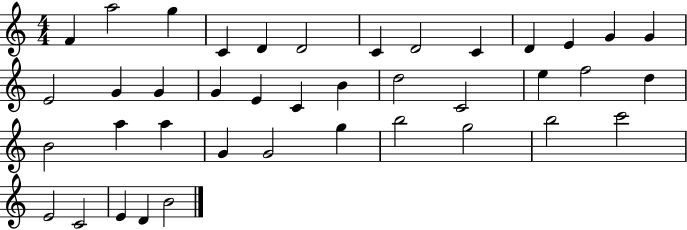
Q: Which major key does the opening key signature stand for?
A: C major